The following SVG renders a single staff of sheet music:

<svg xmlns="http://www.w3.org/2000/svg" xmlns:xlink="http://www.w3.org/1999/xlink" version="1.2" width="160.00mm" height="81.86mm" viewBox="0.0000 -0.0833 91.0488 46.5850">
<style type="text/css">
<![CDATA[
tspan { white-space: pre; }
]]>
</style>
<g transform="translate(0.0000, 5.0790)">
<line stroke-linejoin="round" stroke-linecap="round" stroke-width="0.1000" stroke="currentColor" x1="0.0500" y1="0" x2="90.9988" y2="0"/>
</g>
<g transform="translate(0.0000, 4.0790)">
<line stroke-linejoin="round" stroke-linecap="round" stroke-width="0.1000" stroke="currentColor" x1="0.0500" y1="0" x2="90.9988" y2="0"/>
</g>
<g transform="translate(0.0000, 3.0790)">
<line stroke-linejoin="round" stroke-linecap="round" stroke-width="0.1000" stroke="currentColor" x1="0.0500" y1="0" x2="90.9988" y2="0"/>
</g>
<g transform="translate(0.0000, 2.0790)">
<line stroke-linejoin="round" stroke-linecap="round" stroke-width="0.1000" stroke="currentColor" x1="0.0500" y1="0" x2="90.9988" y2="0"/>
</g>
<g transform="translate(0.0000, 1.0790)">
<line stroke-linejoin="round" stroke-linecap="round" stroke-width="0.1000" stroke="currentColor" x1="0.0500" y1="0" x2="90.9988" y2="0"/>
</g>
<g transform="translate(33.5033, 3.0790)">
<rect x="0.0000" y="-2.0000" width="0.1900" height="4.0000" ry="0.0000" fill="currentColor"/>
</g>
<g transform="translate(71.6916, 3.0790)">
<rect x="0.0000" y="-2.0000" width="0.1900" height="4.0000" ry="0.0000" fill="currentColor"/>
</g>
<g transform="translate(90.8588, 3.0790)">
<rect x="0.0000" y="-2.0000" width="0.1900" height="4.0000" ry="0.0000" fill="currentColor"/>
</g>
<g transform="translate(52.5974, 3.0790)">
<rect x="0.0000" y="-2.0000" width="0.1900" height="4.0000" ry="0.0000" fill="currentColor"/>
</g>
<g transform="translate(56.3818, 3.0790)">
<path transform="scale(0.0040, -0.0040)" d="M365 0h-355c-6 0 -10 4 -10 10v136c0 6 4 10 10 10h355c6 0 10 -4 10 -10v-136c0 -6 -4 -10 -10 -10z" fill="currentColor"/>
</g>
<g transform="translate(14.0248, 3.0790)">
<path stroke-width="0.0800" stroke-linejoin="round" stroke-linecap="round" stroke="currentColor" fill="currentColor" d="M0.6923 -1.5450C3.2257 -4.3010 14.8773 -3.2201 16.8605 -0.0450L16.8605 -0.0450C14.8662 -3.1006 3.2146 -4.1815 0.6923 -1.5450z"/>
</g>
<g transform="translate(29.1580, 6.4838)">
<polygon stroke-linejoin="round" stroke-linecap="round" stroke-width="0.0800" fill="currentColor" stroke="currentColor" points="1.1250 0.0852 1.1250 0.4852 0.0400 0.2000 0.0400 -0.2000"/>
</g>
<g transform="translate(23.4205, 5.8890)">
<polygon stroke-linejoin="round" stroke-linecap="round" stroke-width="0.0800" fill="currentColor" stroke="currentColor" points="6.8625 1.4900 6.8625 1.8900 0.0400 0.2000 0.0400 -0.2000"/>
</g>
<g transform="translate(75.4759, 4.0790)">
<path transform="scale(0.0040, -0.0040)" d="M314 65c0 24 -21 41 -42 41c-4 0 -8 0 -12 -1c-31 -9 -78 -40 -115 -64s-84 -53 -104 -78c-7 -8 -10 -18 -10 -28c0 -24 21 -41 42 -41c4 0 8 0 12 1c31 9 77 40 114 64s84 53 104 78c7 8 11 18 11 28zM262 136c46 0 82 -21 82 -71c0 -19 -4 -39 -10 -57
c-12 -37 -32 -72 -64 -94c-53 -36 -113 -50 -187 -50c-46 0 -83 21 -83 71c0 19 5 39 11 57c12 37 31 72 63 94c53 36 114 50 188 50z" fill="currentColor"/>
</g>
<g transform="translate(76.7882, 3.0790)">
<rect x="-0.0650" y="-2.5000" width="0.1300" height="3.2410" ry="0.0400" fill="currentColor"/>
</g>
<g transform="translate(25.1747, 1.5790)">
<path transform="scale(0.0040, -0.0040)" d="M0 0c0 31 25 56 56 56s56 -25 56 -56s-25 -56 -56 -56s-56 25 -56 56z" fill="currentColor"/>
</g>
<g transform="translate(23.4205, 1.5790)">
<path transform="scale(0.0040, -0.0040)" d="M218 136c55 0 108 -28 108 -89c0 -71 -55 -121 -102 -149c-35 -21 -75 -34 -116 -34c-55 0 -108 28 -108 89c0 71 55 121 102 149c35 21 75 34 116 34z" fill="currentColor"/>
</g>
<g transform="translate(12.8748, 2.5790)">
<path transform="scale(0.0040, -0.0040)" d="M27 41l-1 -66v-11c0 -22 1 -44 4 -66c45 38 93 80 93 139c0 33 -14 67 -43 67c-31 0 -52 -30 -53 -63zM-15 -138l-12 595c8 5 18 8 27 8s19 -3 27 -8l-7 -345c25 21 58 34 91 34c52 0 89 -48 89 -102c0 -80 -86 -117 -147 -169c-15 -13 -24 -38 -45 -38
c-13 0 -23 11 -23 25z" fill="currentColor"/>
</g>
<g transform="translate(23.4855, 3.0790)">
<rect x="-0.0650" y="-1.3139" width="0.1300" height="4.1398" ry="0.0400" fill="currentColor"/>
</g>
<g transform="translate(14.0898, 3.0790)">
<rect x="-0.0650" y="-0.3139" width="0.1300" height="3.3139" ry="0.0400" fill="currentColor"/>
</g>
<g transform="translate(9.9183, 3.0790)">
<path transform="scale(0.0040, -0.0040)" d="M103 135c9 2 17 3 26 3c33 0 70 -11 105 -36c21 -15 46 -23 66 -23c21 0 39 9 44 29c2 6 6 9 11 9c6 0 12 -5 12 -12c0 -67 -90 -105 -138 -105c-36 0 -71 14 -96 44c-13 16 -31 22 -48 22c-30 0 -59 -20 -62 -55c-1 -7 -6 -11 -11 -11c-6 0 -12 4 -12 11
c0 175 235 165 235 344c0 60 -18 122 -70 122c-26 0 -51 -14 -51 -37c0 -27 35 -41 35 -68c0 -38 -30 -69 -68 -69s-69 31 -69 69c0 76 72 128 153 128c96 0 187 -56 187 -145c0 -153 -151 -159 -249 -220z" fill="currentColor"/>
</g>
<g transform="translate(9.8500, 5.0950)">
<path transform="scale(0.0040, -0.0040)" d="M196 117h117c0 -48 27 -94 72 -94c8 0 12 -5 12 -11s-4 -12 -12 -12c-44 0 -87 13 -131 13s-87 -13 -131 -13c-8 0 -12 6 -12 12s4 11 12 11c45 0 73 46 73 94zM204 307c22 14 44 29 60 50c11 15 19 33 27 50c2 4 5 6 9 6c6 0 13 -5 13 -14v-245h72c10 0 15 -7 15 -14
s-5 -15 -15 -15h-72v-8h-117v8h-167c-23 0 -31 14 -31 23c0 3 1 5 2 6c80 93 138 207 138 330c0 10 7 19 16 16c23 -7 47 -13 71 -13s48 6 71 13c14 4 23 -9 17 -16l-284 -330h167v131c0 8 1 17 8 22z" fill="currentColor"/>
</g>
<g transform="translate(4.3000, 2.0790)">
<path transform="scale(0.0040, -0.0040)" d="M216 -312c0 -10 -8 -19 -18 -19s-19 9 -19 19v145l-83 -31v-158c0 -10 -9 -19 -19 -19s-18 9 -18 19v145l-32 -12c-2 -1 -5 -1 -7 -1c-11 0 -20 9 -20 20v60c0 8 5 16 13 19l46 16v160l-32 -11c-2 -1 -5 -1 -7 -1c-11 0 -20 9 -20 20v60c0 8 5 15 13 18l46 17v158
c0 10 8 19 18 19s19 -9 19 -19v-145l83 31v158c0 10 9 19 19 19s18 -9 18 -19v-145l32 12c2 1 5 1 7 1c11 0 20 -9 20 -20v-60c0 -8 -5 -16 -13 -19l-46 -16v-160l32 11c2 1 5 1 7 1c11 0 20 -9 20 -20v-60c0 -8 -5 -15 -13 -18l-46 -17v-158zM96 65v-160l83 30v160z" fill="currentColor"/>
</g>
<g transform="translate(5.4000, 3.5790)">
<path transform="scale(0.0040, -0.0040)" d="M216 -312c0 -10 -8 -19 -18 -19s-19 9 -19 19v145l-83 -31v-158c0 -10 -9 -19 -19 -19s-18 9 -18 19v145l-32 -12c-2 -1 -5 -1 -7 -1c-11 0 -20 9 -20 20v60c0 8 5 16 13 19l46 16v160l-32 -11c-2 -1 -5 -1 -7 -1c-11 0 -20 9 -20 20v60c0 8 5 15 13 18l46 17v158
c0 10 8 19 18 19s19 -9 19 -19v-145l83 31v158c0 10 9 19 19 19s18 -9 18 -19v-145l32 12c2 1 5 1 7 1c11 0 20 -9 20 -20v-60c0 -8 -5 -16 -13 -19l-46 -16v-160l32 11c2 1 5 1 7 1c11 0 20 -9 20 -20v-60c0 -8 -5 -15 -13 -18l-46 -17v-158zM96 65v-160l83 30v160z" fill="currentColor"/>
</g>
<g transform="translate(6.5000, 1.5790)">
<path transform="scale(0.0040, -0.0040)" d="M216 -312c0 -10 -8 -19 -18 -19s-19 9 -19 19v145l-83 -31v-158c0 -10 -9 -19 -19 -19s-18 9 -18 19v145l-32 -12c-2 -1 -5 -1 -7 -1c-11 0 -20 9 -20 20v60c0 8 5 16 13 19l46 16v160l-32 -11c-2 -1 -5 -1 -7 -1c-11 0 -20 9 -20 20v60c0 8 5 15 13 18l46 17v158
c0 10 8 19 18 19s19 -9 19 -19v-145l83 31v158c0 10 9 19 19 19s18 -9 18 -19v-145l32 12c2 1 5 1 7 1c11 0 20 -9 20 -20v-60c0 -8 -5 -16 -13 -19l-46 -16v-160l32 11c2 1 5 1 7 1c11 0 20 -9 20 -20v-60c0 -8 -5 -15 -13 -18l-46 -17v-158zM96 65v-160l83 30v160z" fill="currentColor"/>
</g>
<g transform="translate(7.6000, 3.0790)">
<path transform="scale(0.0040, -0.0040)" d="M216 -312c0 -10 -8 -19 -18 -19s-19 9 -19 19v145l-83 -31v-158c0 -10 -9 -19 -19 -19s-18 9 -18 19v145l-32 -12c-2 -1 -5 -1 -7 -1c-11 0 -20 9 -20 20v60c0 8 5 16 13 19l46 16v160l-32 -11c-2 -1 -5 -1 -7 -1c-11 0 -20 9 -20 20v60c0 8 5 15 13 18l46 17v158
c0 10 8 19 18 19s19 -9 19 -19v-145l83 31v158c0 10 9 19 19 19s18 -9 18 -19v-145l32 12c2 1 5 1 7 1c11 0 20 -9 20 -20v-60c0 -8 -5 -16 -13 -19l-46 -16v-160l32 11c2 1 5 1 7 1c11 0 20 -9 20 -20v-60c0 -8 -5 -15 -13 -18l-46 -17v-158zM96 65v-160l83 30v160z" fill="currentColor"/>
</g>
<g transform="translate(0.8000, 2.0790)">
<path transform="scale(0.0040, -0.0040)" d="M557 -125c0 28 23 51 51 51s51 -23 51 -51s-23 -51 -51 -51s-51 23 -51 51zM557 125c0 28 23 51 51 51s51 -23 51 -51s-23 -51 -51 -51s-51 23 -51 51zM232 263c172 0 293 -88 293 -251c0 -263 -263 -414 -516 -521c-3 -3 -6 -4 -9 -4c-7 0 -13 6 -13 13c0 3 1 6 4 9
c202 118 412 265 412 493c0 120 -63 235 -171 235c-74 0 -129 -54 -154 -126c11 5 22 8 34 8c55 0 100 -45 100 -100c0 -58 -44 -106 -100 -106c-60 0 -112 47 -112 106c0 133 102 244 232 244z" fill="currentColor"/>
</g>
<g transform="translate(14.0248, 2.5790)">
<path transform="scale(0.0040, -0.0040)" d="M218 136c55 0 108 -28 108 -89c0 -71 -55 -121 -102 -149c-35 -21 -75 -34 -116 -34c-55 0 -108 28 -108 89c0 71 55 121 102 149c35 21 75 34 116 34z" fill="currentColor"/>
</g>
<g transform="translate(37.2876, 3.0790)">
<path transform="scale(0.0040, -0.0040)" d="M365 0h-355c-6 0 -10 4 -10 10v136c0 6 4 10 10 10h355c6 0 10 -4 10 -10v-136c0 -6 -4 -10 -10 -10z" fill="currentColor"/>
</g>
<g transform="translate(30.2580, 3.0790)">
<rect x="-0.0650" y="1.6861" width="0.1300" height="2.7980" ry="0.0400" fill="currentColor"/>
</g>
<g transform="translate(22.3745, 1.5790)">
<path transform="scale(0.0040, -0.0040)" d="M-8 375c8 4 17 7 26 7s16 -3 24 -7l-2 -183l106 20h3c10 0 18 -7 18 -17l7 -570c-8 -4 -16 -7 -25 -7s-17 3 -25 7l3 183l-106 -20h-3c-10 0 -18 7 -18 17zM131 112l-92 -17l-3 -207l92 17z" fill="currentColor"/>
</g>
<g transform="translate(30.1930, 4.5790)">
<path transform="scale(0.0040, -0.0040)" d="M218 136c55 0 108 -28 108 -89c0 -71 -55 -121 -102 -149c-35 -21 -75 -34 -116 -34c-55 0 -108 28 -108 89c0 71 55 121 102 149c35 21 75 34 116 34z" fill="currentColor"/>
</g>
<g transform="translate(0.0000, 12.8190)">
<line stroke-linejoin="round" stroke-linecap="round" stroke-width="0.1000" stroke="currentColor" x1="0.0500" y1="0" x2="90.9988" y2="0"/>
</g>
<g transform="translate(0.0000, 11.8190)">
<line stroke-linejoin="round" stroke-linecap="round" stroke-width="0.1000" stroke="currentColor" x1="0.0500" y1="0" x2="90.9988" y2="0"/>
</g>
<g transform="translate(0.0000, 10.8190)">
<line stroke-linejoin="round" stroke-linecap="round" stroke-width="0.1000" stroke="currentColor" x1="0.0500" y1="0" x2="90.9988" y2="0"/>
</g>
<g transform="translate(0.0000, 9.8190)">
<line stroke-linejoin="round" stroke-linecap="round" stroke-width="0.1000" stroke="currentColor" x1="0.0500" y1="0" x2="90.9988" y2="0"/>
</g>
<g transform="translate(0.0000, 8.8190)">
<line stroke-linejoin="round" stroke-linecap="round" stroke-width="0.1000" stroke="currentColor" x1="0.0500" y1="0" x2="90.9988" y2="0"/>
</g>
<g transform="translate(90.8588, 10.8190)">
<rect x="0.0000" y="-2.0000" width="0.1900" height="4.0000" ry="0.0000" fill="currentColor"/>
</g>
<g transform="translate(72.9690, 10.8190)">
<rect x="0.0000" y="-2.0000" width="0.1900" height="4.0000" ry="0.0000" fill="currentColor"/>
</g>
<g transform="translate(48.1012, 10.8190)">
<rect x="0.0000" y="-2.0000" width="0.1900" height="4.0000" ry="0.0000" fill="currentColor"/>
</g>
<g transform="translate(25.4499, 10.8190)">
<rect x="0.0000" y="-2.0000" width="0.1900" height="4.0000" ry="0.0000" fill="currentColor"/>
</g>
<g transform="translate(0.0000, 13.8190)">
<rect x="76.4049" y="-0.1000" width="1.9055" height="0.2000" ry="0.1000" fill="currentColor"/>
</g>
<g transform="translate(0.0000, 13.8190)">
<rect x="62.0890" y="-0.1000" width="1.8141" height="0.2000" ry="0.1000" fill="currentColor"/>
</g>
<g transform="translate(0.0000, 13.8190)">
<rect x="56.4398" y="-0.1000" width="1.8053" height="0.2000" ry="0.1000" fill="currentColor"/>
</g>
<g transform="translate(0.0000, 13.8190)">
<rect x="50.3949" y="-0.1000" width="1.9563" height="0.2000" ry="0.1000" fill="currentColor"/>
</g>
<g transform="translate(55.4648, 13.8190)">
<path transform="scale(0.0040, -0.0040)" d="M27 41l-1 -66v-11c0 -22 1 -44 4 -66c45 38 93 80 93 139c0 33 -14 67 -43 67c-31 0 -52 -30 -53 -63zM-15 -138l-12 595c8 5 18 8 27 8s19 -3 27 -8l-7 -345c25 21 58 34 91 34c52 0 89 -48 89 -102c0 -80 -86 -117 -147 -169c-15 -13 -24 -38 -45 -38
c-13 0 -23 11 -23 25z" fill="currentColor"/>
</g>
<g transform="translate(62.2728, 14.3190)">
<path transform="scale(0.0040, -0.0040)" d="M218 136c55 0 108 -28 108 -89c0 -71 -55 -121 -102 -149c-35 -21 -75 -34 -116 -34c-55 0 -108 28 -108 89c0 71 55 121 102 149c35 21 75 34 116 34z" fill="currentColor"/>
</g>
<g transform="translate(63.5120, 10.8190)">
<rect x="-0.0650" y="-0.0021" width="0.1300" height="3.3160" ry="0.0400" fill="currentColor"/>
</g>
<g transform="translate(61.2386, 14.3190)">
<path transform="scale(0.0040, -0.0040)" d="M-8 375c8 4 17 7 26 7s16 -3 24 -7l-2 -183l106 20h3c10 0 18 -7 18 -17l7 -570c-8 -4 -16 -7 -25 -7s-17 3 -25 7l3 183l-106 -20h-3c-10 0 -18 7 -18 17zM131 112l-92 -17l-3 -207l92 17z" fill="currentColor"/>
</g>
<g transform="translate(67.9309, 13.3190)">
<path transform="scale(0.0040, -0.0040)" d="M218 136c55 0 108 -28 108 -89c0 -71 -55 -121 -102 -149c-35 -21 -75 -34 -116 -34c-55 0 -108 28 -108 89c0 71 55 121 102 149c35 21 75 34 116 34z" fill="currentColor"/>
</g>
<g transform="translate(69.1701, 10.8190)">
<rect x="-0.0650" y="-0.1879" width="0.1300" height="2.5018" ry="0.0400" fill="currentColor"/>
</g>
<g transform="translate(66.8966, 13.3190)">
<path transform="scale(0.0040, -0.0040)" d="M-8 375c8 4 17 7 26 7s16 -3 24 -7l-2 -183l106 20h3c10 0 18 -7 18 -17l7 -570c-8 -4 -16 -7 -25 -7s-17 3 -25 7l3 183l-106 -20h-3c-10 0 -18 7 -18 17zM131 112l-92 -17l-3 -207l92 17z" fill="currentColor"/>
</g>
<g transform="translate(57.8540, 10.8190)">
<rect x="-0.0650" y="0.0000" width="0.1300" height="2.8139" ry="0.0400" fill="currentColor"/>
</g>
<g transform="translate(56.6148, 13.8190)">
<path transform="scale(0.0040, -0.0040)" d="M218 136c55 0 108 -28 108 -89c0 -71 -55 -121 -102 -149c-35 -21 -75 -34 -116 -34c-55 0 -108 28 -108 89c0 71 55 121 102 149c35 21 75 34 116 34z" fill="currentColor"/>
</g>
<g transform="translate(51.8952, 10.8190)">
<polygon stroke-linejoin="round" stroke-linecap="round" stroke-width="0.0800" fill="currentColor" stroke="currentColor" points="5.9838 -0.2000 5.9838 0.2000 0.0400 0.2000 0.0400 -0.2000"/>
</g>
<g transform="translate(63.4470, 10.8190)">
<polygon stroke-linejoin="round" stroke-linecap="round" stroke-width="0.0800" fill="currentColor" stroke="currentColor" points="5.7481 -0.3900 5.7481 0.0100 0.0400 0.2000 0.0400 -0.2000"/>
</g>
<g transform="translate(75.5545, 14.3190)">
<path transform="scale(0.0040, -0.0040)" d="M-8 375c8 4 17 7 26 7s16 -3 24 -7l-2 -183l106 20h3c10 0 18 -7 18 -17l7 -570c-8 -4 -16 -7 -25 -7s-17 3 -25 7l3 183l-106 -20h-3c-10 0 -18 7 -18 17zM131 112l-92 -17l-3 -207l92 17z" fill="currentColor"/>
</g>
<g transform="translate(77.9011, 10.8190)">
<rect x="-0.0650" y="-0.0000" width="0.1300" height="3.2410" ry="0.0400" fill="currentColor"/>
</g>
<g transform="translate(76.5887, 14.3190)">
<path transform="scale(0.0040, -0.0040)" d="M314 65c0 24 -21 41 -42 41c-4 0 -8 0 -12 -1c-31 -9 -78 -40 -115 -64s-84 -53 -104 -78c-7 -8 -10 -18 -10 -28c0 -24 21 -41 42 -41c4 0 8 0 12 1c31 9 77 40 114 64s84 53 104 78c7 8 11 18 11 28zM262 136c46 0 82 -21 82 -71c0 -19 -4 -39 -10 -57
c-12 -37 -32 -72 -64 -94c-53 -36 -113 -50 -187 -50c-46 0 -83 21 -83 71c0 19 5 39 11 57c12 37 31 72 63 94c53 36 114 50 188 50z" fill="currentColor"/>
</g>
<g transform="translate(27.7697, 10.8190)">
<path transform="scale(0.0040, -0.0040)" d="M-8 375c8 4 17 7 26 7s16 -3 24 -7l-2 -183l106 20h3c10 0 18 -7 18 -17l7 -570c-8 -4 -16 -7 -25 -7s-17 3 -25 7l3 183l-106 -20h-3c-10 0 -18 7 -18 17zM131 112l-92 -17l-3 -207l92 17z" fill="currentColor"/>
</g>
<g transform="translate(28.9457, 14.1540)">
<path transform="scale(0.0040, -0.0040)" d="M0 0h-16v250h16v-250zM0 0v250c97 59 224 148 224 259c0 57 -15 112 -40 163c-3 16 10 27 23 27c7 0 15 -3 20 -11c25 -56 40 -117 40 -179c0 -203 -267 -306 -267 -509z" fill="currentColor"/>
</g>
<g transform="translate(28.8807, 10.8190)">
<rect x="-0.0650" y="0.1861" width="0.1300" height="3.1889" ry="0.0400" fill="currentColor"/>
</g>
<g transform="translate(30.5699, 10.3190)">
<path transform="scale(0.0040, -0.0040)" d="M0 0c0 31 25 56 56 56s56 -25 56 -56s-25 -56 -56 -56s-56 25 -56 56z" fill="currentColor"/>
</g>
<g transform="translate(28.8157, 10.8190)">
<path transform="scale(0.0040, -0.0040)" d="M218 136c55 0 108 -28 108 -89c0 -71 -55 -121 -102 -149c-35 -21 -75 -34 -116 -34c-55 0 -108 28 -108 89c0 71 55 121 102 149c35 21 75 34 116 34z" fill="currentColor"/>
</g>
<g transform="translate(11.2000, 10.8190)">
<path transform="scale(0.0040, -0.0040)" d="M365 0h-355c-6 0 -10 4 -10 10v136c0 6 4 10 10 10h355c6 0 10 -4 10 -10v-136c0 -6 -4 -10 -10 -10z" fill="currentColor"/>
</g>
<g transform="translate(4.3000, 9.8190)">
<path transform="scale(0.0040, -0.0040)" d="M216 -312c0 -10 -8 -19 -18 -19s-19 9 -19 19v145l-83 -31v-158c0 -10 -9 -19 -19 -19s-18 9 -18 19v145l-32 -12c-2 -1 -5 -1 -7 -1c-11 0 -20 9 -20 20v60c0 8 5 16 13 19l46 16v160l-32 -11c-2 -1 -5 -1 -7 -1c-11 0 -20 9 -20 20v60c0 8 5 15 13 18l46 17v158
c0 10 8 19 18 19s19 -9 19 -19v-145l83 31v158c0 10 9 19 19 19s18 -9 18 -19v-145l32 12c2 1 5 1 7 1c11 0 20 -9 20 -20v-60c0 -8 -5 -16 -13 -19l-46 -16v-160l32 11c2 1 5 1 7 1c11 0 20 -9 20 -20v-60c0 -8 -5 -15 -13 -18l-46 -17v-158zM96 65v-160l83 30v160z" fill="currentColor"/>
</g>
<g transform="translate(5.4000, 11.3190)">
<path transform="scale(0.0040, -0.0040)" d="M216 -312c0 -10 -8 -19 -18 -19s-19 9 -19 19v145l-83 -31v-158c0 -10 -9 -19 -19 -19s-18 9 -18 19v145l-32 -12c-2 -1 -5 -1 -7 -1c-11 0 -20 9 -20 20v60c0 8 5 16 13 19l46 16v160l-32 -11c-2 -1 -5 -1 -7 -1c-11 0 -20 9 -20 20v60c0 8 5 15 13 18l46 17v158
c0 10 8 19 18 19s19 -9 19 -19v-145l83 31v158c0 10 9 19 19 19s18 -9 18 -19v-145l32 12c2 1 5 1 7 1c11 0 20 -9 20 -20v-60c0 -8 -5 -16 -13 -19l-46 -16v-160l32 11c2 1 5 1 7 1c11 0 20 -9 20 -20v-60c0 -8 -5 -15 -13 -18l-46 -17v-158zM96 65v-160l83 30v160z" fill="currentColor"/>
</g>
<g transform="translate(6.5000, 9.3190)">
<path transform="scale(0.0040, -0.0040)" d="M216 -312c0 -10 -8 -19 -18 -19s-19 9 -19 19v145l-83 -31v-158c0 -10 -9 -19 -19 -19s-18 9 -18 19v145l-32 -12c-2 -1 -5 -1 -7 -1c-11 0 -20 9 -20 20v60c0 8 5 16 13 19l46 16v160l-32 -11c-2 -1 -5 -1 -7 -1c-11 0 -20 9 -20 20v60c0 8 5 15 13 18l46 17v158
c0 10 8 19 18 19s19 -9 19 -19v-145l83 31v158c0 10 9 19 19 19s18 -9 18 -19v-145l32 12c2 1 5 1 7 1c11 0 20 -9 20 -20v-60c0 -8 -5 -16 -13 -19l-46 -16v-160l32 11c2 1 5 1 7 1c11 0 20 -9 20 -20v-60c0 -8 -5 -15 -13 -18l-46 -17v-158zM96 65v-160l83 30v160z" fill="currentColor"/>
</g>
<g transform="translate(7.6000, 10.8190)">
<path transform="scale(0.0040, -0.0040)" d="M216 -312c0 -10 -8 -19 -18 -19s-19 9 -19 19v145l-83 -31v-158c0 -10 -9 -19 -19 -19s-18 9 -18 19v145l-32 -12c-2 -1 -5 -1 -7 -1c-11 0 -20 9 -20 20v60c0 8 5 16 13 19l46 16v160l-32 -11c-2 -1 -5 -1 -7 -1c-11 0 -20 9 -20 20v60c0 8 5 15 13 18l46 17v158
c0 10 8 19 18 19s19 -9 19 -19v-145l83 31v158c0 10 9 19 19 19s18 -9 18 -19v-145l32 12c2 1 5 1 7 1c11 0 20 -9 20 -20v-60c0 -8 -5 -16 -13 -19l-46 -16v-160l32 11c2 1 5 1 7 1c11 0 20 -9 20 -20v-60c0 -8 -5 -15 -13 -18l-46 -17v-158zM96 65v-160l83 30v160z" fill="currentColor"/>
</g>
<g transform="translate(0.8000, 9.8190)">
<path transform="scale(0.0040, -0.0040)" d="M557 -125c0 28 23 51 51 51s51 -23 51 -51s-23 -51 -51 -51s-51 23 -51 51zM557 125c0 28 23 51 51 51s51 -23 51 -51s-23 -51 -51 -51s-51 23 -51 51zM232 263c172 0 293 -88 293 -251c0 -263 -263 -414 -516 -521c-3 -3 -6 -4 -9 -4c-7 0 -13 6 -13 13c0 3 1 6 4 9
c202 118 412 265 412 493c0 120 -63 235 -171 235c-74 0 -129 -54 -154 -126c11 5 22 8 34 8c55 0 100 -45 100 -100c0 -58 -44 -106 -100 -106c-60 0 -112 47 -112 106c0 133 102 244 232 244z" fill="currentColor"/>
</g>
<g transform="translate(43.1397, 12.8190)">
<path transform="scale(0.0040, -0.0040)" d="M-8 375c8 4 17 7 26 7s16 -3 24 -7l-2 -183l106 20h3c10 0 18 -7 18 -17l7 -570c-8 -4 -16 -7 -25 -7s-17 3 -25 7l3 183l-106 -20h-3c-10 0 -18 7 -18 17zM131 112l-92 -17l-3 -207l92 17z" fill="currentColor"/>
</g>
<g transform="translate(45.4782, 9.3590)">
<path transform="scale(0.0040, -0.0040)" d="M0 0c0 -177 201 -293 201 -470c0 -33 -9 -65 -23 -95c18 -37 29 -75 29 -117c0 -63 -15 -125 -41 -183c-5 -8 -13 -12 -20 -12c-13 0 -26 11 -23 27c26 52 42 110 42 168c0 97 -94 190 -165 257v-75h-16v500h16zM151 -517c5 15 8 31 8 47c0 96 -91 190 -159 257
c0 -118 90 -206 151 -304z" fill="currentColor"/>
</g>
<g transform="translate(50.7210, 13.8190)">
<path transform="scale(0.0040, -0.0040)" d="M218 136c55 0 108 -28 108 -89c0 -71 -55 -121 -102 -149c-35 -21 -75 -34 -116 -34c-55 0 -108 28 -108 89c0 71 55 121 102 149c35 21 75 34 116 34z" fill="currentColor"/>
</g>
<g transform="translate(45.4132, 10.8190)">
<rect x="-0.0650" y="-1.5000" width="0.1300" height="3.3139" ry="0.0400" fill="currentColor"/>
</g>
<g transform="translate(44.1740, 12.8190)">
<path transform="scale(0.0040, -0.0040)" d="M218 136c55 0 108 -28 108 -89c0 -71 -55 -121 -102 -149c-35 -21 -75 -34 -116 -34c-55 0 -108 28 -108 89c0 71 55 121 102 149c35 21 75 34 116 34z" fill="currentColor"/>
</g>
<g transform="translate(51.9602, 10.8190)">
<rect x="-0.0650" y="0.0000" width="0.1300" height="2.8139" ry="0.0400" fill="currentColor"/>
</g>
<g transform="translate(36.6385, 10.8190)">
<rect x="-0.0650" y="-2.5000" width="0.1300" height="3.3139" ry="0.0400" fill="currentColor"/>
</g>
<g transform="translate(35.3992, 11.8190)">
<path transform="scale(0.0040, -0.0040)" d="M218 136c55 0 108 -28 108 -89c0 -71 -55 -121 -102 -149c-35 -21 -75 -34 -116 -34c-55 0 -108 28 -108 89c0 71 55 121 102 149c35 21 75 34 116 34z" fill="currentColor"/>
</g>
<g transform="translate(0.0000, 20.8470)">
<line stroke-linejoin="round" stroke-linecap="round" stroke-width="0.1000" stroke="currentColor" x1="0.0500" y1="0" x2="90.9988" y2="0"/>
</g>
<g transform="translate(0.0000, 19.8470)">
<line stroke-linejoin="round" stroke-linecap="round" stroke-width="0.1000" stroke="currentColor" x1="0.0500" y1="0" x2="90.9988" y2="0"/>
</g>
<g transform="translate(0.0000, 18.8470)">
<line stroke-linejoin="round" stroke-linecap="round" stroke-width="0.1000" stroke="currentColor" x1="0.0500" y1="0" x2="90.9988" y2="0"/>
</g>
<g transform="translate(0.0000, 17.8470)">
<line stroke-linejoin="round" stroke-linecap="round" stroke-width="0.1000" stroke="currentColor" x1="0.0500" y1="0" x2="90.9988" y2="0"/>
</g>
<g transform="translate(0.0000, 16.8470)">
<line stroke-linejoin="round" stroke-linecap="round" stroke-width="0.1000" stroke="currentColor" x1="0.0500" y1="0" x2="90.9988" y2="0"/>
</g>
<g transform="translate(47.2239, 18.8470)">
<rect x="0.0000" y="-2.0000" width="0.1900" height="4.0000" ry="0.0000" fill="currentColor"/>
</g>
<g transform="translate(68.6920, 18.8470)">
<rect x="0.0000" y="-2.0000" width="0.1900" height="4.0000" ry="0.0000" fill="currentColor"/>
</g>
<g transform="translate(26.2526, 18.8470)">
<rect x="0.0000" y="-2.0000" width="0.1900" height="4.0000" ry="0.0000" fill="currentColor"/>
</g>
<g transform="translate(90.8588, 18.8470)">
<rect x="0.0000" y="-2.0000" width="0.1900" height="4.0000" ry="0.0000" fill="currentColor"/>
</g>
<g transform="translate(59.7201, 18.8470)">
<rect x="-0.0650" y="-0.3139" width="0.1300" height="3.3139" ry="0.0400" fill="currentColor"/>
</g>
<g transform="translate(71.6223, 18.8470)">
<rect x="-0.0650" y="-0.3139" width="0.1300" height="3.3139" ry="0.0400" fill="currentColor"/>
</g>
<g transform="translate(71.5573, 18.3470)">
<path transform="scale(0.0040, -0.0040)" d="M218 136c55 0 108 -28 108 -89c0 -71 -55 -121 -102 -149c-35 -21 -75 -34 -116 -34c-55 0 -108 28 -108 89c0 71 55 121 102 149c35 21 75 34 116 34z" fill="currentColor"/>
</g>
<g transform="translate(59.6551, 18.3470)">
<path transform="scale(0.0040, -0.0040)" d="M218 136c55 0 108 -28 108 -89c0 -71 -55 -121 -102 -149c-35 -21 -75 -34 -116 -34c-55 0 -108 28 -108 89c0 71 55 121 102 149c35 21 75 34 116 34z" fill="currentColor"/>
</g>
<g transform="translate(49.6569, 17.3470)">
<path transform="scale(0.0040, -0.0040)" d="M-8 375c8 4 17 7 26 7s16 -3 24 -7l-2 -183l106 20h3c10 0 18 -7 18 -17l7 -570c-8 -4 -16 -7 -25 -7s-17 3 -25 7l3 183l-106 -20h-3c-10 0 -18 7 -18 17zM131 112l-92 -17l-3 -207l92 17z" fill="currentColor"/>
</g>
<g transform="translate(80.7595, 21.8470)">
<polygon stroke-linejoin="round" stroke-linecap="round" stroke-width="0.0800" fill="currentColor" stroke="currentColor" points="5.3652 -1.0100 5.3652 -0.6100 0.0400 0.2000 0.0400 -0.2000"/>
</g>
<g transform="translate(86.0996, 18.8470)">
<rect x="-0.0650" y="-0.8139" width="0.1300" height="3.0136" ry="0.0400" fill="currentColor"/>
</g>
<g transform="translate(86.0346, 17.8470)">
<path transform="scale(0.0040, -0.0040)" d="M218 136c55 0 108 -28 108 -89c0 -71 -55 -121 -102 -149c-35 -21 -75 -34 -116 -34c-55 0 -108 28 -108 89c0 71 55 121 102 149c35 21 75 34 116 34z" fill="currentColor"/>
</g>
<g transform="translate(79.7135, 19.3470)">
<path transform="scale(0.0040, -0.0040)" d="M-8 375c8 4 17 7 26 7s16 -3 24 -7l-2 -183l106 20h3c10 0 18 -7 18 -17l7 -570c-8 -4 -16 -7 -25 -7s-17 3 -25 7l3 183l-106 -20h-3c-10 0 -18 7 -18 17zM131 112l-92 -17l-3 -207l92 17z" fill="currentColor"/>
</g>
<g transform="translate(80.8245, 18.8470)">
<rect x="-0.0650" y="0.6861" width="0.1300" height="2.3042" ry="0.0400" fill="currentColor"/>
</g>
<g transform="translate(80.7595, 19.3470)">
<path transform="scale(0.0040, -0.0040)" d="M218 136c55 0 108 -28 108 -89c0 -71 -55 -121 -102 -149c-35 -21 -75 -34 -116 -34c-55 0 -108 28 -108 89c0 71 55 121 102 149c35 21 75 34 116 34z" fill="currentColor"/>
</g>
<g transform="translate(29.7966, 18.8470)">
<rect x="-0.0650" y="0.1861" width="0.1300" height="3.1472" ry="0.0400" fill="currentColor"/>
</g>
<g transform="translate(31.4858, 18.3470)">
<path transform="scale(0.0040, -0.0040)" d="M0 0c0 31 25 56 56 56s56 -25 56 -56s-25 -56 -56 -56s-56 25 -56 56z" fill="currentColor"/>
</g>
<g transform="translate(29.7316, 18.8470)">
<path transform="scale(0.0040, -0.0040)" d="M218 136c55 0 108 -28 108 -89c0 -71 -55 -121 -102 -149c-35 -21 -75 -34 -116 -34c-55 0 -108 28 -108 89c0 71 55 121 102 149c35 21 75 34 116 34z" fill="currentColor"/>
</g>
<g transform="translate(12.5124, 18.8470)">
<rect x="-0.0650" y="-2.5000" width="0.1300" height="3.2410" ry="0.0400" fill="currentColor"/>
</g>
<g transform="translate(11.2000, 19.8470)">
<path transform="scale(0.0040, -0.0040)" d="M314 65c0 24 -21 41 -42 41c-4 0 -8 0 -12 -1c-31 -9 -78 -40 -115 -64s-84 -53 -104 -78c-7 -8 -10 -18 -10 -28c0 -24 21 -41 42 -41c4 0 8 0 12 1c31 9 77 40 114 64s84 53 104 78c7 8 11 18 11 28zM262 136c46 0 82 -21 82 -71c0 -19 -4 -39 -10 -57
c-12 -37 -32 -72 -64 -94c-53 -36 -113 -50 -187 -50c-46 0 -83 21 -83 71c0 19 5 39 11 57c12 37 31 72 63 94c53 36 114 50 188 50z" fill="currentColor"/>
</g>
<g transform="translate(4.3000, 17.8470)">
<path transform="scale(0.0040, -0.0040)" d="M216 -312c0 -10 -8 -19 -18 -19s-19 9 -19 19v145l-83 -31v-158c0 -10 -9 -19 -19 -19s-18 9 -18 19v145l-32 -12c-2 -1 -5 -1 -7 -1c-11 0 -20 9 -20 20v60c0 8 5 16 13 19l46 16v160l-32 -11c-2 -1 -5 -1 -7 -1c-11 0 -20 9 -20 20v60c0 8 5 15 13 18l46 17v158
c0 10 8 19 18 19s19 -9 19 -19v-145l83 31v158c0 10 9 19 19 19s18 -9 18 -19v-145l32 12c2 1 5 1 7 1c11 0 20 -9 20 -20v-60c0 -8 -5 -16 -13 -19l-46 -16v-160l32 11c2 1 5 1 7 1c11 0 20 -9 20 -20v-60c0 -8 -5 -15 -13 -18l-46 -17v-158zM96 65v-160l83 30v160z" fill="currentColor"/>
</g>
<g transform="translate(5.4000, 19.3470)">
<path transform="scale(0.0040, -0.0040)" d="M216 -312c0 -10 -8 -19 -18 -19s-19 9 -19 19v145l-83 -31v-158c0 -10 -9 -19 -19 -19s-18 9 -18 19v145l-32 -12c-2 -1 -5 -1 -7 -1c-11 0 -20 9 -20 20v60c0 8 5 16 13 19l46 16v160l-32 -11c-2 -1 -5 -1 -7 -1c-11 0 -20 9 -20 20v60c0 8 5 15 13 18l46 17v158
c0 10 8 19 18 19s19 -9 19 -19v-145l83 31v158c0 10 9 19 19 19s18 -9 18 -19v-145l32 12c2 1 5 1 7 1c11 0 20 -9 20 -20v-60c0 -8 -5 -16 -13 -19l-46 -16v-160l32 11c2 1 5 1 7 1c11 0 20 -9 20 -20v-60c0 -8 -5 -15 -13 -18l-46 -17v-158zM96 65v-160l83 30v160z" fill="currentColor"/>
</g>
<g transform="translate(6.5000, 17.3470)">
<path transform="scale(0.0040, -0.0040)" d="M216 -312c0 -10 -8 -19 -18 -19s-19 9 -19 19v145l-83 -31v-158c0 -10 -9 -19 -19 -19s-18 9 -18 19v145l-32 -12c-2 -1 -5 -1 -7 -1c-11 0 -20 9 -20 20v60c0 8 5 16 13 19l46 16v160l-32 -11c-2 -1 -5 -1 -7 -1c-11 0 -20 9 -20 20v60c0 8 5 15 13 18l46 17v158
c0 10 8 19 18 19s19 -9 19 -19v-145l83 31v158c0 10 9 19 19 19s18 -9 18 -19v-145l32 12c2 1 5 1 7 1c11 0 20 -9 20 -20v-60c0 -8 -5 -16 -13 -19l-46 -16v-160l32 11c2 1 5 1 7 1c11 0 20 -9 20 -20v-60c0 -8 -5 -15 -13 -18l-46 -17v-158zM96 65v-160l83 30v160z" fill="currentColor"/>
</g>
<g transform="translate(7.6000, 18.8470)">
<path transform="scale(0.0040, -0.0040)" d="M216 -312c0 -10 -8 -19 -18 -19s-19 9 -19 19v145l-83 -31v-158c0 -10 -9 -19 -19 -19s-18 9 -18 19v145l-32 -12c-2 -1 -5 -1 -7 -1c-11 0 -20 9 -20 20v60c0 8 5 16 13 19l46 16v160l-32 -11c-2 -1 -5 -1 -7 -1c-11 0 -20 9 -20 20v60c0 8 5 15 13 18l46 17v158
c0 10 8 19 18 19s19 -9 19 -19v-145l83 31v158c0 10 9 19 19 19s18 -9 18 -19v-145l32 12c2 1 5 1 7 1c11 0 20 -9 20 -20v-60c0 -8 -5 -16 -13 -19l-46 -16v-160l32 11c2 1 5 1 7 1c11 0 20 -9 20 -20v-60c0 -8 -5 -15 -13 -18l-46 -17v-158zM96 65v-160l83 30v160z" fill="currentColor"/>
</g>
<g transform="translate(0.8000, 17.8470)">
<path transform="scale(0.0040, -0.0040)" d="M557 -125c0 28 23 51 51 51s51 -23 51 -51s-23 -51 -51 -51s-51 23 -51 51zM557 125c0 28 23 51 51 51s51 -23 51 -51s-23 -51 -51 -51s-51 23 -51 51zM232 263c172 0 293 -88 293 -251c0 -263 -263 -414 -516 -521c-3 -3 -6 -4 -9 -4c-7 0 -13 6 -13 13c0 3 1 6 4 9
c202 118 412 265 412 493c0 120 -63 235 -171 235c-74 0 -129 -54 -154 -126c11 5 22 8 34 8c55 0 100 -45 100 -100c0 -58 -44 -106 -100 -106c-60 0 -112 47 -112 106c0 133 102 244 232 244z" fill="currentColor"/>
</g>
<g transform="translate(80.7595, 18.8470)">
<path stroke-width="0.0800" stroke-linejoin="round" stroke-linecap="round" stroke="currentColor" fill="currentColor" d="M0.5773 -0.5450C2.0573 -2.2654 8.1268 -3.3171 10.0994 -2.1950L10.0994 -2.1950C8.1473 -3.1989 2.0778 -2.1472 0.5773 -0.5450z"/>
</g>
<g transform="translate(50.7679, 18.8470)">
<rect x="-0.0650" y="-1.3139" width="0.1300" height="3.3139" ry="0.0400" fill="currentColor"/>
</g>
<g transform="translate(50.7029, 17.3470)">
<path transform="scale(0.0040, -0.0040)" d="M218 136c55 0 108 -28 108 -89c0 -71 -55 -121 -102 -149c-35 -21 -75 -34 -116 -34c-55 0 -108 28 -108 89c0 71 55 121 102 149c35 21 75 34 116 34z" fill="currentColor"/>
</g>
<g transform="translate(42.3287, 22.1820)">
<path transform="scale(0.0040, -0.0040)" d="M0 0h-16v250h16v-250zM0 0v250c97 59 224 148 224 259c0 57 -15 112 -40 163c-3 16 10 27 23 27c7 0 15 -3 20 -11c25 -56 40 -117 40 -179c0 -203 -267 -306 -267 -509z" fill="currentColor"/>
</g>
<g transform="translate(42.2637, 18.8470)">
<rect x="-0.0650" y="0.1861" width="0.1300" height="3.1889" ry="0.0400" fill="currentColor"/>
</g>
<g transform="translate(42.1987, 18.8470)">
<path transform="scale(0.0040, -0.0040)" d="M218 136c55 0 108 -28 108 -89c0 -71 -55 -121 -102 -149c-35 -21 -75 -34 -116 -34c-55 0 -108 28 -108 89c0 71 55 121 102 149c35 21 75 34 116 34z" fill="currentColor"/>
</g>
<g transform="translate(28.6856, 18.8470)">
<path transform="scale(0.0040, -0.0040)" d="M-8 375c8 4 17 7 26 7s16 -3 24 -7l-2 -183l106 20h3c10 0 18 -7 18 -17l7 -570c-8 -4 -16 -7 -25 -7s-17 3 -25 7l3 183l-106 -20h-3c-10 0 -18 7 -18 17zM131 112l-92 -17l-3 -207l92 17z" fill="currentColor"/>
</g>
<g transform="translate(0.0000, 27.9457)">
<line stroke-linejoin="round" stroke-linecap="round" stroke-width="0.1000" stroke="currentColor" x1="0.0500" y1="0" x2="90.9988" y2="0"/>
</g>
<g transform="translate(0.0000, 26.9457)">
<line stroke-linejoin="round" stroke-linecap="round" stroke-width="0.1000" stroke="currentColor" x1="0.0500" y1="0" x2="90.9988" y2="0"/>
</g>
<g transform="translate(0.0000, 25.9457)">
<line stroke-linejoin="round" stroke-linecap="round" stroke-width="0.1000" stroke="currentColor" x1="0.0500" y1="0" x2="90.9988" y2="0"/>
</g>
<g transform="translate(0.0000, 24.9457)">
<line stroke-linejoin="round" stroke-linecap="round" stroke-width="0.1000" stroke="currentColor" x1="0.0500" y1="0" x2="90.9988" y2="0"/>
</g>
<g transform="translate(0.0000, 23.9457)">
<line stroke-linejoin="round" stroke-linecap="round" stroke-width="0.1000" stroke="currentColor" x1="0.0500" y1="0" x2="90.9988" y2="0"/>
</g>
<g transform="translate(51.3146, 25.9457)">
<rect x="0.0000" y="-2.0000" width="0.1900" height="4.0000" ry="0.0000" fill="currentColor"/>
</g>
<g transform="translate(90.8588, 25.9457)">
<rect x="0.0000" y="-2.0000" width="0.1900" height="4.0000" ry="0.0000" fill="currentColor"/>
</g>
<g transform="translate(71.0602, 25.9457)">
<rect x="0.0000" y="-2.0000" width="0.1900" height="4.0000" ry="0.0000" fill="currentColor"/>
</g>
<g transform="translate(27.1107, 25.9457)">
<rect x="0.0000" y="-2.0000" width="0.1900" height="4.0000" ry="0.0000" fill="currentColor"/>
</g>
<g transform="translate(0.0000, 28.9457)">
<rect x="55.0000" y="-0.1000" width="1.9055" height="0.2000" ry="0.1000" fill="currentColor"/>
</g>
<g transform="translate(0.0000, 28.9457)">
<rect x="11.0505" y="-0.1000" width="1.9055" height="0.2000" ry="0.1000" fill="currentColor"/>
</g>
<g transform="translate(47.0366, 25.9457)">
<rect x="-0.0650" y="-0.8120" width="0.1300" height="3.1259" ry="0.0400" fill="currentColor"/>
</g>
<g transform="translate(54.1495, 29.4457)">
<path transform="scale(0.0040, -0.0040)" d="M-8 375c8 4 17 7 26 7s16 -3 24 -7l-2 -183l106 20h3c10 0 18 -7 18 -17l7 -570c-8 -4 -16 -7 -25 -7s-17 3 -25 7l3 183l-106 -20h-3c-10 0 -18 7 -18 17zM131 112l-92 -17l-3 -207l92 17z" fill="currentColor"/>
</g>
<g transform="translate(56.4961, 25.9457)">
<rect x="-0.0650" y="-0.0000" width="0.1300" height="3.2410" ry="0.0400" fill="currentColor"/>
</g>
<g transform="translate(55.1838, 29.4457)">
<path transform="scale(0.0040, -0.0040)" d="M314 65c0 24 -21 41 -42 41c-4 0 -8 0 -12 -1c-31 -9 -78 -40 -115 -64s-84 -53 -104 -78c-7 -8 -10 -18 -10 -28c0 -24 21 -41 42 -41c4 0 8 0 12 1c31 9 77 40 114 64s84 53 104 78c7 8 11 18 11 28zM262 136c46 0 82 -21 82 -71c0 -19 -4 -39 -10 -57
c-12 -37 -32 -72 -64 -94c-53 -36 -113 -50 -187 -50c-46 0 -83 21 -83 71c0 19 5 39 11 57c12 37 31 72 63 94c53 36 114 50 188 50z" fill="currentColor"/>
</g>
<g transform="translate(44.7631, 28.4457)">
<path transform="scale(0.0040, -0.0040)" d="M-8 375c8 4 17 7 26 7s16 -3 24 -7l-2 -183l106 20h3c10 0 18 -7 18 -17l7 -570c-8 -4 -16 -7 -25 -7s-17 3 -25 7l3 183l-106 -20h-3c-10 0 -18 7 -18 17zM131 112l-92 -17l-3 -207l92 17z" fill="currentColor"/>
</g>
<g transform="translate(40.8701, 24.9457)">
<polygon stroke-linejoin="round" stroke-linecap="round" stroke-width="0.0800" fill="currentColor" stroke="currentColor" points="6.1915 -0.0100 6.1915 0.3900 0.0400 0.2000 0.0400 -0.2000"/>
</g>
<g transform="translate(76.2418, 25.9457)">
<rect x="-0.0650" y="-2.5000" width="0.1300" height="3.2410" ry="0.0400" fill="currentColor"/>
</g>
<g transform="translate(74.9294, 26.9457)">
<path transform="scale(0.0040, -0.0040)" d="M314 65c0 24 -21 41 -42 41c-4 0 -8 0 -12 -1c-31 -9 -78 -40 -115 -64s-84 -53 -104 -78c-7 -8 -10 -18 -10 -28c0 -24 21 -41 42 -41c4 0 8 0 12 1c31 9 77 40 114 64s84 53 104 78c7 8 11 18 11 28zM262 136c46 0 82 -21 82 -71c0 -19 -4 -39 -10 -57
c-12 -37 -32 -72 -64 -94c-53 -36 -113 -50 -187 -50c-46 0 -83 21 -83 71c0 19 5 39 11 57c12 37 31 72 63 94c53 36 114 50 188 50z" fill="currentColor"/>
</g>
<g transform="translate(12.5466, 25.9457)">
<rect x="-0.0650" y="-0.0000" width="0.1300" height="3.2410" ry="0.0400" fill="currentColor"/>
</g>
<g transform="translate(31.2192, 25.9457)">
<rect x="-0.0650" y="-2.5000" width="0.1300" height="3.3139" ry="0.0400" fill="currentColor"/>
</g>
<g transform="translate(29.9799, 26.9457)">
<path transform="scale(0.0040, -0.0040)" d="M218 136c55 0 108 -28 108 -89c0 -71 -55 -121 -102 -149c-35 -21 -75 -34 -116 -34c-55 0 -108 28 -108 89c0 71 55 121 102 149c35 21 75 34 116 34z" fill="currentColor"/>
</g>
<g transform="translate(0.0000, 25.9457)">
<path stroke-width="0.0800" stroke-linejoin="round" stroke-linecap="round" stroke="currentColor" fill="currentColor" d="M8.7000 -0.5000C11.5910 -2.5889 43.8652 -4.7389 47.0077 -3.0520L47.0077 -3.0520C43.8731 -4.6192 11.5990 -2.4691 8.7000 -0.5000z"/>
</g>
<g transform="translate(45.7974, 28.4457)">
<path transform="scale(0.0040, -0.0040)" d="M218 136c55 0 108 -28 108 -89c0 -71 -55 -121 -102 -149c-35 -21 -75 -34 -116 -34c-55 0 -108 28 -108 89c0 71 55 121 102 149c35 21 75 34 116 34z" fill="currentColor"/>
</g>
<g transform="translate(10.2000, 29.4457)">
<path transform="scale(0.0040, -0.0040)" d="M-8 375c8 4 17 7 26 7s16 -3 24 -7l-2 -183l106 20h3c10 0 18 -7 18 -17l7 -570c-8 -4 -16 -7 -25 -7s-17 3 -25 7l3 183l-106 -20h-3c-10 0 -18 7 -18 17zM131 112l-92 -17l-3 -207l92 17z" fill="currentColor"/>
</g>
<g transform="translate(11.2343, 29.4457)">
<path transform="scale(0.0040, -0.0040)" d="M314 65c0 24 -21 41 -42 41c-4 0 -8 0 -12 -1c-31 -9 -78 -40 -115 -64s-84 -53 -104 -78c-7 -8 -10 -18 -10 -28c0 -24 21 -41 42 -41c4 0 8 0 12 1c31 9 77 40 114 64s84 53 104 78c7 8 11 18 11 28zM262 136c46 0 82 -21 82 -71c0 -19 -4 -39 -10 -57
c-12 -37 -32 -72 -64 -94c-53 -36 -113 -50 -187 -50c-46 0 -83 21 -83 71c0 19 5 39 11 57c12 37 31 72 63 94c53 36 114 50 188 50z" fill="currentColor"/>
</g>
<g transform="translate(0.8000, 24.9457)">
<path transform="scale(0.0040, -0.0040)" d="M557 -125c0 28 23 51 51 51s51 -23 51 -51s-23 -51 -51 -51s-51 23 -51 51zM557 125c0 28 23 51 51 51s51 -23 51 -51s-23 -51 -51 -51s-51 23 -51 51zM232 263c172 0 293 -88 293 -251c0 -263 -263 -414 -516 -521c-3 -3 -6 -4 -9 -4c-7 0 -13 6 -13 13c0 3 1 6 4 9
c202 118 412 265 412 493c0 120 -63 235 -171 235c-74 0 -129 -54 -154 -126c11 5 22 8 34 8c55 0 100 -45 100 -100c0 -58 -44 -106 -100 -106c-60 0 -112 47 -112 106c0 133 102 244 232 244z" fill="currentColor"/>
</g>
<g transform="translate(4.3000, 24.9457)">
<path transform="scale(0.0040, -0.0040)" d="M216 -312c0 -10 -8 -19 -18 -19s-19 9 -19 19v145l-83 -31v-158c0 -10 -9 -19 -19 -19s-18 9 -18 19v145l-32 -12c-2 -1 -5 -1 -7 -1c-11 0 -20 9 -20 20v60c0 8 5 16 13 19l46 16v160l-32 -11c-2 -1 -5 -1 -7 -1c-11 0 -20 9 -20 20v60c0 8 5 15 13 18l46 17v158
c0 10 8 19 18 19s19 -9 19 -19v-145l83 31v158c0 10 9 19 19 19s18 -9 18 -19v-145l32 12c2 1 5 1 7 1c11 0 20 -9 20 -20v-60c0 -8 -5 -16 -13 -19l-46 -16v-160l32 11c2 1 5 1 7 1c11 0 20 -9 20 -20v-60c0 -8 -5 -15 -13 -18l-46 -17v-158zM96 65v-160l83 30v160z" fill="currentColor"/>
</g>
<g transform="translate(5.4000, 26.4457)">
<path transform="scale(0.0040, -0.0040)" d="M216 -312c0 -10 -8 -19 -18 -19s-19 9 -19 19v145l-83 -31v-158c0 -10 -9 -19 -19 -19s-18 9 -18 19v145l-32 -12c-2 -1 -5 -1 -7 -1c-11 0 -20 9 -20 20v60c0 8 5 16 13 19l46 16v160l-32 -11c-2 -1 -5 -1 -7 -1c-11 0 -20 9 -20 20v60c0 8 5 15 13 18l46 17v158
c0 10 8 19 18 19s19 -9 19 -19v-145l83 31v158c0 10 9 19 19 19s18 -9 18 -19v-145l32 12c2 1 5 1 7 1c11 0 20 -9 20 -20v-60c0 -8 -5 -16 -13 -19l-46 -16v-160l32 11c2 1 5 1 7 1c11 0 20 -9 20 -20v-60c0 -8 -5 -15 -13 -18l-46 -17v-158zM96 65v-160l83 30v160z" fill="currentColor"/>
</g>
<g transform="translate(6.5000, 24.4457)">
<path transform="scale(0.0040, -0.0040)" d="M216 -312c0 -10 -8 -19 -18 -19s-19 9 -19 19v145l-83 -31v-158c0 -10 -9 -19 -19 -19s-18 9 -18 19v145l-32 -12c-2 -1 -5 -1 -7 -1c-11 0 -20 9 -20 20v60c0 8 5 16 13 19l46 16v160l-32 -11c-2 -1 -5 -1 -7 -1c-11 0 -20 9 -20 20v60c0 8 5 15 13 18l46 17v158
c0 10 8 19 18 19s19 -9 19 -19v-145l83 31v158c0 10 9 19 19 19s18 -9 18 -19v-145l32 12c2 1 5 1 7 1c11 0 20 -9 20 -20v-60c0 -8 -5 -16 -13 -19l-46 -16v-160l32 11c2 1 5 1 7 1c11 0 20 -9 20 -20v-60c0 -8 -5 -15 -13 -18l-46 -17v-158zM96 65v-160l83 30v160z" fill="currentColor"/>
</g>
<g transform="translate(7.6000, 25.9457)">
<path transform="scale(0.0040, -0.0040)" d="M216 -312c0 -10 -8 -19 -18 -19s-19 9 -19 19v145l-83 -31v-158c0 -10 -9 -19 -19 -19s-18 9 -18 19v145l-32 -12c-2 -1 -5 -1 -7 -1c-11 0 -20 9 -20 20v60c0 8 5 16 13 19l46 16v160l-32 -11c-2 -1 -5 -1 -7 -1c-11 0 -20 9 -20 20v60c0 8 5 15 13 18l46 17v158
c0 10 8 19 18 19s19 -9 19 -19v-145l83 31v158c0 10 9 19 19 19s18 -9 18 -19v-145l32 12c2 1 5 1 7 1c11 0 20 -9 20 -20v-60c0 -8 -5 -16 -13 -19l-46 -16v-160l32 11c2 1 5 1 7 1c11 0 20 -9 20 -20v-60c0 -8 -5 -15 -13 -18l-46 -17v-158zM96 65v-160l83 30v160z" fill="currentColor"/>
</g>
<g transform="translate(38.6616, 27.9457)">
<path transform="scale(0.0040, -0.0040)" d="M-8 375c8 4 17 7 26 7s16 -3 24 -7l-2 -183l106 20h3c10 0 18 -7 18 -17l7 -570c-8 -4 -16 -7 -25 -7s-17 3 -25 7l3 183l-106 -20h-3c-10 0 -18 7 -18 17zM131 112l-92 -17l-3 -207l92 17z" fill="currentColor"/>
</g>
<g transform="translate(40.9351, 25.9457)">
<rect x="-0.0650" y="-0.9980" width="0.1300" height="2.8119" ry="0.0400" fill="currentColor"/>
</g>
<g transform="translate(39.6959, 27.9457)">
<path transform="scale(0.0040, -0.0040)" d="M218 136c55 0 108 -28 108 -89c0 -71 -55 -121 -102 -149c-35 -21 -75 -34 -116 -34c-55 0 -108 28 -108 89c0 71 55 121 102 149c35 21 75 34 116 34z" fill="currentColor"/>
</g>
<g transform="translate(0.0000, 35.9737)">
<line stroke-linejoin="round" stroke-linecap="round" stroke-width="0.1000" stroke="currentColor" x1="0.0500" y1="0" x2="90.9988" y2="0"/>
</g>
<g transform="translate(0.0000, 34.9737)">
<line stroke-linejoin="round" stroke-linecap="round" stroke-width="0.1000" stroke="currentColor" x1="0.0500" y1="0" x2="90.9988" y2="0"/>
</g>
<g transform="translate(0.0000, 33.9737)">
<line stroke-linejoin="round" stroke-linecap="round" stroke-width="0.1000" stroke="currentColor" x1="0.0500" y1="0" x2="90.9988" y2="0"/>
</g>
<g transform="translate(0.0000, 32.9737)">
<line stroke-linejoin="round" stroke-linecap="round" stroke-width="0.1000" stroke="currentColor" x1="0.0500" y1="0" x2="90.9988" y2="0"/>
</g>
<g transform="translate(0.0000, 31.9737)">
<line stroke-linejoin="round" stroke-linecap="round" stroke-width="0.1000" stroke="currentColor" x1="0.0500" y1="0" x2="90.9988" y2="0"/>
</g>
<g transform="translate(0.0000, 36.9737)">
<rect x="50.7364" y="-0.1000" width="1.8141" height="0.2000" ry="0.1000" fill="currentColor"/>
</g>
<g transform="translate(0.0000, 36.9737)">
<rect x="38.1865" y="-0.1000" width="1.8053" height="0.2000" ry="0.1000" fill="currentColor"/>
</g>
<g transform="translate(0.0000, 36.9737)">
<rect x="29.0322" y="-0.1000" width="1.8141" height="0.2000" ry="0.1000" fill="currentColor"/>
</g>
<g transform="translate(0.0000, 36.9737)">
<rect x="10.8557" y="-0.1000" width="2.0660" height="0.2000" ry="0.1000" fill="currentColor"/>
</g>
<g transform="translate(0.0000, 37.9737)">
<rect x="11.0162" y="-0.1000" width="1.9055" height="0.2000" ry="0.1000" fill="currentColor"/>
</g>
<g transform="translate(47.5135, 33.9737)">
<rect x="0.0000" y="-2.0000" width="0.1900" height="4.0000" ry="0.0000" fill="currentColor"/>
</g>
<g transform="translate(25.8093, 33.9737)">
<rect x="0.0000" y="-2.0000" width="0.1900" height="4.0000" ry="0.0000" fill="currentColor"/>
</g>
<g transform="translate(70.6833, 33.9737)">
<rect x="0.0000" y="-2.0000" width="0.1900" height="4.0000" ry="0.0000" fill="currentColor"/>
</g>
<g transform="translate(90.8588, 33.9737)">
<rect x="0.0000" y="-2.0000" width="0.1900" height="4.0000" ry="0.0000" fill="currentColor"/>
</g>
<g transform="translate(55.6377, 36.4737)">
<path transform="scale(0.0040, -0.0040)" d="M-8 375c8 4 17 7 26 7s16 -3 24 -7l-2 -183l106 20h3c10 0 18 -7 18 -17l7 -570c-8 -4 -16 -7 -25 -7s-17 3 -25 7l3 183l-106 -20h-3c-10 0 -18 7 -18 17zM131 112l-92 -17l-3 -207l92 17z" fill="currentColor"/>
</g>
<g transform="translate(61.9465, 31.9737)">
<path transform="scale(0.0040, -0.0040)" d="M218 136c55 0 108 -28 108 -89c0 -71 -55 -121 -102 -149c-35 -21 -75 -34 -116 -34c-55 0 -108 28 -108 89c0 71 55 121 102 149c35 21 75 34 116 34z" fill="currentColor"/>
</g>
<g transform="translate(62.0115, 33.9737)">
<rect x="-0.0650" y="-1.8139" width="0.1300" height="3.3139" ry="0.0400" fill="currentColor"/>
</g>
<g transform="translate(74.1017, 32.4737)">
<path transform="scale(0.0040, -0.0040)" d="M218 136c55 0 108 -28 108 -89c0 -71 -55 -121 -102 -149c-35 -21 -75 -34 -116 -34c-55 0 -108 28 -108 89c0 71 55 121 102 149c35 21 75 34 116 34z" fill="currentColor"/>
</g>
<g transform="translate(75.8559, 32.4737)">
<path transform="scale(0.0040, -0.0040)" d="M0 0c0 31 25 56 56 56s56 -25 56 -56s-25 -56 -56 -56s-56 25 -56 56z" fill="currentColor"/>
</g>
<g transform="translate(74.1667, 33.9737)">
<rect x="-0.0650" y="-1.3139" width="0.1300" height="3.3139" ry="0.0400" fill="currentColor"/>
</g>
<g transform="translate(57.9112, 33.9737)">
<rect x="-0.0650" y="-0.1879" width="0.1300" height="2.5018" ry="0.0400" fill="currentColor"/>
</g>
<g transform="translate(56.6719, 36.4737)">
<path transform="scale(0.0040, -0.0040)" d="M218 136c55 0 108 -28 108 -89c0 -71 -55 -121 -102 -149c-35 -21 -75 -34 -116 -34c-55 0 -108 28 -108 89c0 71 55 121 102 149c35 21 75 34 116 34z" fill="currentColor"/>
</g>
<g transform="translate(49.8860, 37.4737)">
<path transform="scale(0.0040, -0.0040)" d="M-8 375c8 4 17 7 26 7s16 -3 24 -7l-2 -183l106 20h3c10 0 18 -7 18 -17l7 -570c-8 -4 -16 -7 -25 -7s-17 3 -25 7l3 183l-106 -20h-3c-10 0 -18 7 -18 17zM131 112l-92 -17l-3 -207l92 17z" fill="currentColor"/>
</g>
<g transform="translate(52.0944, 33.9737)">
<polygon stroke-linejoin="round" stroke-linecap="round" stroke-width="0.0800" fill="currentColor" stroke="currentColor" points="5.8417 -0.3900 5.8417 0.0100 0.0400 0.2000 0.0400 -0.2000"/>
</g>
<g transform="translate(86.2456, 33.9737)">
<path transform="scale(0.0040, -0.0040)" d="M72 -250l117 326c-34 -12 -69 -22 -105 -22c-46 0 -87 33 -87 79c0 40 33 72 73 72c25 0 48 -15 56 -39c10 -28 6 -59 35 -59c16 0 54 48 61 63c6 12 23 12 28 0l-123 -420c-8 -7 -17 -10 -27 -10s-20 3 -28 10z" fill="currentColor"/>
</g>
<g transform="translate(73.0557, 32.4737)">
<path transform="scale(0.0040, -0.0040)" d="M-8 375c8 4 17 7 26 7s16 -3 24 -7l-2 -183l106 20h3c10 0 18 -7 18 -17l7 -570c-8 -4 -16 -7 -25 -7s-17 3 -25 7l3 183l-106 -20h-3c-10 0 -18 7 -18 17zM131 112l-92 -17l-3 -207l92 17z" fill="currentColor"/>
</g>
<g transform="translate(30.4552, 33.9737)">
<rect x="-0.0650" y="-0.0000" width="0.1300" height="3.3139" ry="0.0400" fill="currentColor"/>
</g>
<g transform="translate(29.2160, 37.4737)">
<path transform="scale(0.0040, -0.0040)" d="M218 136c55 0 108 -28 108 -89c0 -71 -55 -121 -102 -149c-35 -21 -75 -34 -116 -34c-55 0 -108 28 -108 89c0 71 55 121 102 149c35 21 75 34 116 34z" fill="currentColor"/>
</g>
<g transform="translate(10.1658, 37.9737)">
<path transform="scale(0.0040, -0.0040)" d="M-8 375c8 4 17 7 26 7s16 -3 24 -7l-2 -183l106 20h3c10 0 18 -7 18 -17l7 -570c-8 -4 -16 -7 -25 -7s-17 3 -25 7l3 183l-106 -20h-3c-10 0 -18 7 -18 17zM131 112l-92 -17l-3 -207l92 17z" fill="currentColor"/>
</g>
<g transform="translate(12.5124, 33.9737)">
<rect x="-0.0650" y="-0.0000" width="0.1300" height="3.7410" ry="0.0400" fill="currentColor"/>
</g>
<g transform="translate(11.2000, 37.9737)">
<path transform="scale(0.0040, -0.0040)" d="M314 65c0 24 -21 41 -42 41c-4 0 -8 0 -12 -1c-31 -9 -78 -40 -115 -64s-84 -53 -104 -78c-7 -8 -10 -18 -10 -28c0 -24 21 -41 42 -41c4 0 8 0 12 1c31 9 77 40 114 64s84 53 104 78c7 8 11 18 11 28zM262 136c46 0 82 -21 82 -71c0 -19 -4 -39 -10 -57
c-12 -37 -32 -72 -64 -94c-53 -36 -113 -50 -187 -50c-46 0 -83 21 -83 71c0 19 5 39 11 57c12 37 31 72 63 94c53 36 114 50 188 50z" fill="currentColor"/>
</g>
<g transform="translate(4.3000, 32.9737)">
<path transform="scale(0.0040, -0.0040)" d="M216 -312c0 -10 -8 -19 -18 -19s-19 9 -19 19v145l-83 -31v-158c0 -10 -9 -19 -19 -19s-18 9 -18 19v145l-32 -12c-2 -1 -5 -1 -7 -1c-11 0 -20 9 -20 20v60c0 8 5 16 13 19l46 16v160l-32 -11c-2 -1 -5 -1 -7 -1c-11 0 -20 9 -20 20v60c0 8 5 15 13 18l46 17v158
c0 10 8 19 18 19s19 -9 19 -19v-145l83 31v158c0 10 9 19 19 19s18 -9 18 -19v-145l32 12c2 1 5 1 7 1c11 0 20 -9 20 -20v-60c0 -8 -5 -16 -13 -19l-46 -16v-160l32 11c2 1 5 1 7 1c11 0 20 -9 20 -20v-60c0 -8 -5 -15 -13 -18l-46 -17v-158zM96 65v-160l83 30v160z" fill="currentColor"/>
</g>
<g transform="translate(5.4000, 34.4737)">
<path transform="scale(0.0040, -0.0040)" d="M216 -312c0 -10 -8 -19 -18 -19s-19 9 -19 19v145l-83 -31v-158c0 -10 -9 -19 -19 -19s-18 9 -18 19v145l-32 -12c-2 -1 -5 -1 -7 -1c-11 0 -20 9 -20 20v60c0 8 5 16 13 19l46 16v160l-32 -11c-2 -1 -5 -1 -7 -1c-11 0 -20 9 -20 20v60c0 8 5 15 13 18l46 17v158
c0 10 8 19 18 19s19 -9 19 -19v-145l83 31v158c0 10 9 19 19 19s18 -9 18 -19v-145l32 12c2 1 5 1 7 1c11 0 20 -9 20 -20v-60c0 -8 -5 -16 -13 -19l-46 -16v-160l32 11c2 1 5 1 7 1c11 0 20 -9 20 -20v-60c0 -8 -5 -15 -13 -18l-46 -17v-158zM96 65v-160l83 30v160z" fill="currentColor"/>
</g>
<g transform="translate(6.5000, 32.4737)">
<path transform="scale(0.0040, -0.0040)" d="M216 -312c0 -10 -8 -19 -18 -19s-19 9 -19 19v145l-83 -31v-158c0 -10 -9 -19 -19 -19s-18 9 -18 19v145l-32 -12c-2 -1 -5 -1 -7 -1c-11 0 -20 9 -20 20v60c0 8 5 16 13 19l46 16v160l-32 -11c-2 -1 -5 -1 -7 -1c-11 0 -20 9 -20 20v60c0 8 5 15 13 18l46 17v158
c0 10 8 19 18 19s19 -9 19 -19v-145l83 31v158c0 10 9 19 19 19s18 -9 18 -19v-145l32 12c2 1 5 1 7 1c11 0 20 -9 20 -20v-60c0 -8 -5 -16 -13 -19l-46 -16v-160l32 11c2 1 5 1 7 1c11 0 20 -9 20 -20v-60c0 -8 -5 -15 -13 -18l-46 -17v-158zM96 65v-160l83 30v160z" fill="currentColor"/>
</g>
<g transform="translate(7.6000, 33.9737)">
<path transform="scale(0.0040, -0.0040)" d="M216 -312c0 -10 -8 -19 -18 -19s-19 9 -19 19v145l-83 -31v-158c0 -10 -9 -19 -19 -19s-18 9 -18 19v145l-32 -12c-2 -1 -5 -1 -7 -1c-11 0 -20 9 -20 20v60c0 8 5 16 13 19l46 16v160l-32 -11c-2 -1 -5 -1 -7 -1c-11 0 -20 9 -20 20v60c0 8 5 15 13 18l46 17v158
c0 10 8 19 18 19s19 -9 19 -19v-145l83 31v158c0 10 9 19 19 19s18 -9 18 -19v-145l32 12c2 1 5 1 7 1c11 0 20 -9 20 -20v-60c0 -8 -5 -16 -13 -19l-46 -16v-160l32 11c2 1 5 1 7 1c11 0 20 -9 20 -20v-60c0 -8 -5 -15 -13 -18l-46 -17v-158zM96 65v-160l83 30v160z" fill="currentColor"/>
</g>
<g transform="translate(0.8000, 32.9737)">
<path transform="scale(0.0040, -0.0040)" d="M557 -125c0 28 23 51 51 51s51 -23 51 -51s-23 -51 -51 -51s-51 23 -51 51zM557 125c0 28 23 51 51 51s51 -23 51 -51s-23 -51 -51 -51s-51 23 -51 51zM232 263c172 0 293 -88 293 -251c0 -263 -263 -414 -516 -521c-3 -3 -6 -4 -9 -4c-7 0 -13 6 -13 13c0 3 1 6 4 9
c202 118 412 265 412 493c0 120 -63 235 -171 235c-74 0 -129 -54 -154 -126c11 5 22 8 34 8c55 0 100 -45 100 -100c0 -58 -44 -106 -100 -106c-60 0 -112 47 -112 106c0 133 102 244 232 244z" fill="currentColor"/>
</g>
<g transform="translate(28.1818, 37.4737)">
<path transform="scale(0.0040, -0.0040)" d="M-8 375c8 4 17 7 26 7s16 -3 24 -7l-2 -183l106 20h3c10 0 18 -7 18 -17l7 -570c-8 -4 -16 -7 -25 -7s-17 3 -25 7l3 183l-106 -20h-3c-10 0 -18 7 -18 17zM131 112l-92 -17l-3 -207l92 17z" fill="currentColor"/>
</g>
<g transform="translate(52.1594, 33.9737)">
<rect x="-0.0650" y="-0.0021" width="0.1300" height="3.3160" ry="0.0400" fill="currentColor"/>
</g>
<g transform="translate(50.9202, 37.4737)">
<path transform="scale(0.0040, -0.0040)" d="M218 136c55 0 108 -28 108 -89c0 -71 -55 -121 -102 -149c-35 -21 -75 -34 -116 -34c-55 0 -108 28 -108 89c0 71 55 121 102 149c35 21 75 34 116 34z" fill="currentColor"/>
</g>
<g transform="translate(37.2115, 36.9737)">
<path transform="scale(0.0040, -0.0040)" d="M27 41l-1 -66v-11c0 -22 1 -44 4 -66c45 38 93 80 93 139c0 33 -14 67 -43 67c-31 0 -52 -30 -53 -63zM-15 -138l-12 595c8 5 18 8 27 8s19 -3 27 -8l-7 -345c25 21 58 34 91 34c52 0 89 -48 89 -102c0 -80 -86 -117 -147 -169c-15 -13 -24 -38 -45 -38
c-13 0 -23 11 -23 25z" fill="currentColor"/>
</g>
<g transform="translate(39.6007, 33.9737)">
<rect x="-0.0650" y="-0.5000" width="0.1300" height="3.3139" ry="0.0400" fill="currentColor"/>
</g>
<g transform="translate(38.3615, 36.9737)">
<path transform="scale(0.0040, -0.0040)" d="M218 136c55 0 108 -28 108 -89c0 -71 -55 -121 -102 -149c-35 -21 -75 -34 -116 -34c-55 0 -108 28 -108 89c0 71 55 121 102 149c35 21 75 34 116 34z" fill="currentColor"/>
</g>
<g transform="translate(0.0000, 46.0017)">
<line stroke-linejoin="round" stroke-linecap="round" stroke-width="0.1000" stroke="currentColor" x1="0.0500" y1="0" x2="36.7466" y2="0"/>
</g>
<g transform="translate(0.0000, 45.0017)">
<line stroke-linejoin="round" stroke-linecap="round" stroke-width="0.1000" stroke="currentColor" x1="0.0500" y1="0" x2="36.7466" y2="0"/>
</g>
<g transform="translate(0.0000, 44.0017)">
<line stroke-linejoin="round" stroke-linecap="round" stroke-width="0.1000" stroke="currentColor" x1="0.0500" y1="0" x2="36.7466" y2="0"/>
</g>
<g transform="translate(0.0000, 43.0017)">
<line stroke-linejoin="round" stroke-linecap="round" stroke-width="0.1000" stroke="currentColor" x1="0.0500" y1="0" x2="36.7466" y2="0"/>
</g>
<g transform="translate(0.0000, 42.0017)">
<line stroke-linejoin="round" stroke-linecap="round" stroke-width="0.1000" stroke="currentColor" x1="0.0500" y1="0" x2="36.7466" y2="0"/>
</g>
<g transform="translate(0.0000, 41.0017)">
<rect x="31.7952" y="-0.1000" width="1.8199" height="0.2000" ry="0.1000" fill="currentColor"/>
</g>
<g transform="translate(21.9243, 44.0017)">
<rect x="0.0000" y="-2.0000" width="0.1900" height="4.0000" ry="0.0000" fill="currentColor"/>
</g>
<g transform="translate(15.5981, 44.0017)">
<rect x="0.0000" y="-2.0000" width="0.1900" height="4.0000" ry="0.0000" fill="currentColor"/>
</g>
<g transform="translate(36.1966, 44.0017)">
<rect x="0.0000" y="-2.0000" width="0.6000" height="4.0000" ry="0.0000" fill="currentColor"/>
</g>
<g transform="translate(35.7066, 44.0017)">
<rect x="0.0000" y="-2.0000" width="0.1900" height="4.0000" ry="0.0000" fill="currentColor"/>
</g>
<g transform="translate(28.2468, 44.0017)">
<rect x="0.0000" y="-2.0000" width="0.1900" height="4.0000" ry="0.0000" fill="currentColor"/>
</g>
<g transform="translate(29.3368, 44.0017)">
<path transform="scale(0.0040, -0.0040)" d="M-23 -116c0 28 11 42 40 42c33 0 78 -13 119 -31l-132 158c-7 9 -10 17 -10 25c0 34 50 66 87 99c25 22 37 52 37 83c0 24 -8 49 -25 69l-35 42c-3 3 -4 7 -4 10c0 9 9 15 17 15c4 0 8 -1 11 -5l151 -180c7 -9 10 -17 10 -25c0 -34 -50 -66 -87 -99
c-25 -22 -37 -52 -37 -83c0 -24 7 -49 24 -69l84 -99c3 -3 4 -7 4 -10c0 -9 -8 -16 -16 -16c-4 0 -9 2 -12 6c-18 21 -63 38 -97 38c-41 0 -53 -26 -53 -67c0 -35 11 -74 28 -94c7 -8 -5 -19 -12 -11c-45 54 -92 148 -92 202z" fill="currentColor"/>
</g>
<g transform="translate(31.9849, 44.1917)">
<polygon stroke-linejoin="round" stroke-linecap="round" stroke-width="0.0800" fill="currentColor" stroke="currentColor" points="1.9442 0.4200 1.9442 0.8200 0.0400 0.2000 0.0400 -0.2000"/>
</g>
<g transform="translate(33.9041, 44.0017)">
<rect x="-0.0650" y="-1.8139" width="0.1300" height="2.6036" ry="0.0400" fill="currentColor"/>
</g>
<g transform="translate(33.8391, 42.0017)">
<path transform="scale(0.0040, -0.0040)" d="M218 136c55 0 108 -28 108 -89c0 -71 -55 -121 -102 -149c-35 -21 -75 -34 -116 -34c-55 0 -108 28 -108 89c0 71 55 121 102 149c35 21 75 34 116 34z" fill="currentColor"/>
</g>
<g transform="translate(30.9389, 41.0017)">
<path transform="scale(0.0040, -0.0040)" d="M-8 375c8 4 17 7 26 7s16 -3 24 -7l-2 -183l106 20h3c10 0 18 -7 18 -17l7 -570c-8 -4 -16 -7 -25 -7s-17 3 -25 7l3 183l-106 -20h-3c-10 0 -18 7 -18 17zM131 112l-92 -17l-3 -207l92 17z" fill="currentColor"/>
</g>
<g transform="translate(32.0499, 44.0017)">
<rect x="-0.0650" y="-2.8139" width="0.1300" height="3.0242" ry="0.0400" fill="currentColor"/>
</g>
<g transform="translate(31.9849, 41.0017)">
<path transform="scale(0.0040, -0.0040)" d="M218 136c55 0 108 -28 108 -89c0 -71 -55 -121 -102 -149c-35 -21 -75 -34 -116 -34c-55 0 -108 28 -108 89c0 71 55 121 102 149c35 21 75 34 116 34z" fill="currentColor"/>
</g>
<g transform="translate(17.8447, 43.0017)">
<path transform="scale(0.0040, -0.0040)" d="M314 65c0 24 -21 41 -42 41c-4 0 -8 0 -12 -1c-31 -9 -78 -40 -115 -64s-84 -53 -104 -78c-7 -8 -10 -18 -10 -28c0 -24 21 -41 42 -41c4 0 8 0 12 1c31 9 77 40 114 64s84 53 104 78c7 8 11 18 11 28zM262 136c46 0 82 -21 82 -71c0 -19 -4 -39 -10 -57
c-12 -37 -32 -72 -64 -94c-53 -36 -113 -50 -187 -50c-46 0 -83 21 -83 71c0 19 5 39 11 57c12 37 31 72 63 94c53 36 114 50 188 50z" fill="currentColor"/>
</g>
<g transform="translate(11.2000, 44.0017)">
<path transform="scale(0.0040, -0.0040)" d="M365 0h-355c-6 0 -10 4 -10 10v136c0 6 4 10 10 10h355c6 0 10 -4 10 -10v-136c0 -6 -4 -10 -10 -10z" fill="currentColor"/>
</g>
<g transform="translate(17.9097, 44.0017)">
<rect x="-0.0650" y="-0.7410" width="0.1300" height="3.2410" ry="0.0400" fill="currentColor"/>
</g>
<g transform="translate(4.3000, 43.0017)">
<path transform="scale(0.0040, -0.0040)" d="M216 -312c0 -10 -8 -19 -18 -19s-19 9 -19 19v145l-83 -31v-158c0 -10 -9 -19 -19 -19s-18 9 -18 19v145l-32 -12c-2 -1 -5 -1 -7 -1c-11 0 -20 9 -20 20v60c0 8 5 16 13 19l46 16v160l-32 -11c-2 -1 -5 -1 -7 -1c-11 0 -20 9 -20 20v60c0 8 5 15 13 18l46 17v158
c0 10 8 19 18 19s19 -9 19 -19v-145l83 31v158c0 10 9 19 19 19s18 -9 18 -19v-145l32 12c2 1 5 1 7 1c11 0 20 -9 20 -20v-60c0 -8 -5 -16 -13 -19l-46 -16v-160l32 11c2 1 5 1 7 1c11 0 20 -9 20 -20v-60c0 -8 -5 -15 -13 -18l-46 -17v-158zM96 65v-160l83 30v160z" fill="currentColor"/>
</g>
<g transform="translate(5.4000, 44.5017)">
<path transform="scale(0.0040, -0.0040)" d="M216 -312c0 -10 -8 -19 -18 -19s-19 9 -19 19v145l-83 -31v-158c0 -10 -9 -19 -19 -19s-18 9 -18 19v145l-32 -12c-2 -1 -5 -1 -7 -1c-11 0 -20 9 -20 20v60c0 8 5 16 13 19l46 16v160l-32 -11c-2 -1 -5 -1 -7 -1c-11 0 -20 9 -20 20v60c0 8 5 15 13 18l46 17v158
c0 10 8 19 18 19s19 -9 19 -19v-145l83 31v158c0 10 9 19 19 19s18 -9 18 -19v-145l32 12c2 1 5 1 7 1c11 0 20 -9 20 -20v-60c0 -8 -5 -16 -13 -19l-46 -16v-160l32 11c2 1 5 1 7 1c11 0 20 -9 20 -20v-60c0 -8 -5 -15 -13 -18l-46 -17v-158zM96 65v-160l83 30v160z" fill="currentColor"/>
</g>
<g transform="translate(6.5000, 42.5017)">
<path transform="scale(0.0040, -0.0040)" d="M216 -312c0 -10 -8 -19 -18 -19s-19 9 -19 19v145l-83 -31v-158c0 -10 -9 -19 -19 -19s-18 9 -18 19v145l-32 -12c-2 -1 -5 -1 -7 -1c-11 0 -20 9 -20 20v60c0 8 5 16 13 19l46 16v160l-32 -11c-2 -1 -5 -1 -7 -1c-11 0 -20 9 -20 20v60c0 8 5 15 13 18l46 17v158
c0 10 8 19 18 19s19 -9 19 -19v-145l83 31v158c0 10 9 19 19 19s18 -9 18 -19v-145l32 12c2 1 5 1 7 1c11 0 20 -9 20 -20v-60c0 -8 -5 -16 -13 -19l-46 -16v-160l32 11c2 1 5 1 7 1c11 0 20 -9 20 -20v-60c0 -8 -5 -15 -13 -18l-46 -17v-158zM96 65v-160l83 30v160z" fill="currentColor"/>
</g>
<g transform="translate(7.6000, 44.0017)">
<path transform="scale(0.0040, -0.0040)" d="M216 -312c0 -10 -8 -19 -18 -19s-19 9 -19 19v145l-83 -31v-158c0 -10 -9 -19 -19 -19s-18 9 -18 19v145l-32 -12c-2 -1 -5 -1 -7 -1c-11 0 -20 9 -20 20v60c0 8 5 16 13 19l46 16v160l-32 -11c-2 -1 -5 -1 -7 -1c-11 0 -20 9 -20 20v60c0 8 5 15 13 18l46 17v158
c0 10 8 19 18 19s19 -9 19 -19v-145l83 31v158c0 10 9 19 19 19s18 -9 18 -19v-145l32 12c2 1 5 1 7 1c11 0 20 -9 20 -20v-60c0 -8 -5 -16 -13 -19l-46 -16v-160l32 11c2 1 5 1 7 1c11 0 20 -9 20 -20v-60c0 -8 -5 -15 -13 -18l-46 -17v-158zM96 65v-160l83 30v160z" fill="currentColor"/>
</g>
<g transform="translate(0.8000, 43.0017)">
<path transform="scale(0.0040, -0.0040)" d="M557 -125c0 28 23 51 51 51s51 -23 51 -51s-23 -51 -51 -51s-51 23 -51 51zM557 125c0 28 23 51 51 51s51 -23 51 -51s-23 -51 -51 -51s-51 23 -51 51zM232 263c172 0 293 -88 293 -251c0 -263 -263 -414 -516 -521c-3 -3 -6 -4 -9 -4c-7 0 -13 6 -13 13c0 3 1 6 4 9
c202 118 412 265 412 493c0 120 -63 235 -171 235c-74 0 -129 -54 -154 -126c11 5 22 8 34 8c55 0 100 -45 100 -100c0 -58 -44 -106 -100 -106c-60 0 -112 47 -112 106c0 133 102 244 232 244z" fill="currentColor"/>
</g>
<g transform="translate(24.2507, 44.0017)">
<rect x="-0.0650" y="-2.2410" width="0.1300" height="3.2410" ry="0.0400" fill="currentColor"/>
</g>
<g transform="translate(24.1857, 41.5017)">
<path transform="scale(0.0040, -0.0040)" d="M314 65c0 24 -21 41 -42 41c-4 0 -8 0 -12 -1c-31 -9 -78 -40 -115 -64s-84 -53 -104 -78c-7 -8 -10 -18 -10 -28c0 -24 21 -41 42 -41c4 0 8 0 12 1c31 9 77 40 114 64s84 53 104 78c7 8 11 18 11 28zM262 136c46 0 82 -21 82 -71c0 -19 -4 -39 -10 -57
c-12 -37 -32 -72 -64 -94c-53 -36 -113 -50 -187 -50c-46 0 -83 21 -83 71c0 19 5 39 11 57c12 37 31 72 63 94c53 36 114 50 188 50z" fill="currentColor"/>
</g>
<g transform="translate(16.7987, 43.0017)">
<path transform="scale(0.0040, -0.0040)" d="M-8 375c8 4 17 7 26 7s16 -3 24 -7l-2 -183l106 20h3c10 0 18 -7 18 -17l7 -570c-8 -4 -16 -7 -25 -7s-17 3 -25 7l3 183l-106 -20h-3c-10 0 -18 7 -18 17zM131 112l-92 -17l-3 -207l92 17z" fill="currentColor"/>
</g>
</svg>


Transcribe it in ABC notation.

X:1
T:
M:2/4
L:1/8
K:E clef=bass
(_E,2 =G,3/2 A,,/2) | z4 | z4 | B,,4 |
z4 | =D,3/2 B,,2 =G,,/2 | E,, _E,, =D,, =F,, | =D,,4 |
B,,4 | =D,3 =D, | =G,2 E,2 | E,2 (=C, F, |
=D,,4 | B,,2 =G,, =F,,) | =D,,4 | B,,4 |
=C,,4 | =D,,2 _E,,2 | =D,, =F,, A,2 | =G,3 z |
z4 | =F,4 | B,4 | z2 =C A, |]